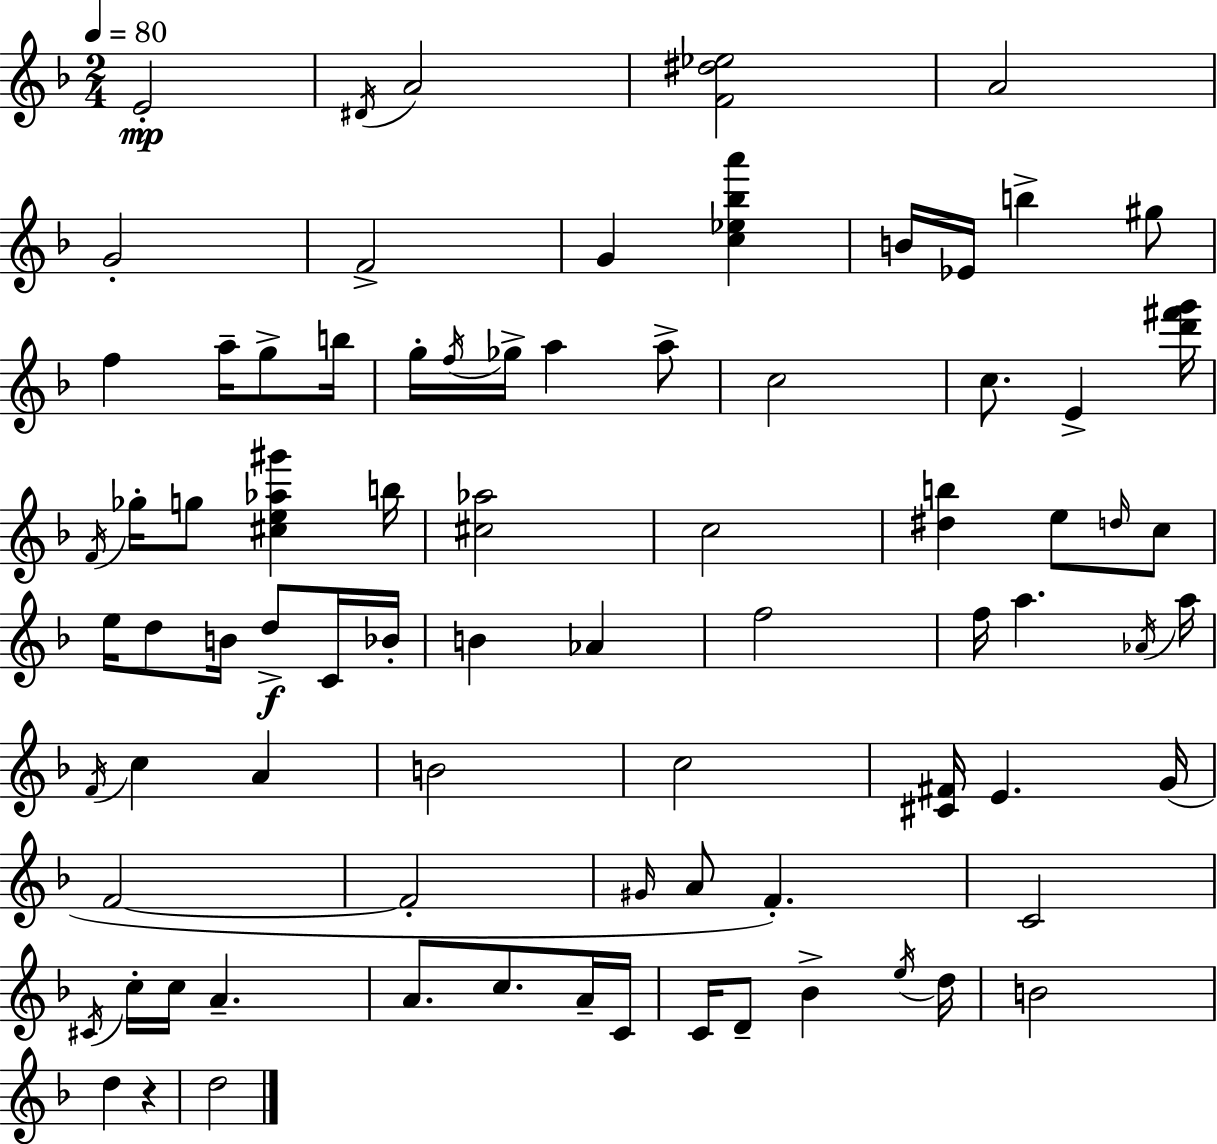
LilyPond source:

{
  \clef treble
  \numericTimeSignature
  \time 2/4
  \key d \minor
  \tempo 4 = 80
  e'2-.\mp | \acciaccatura { dis'16 } a'2 | <f' dis'' ees''>2 | a'2 | \break g'2-. | f'2-> | g'4 <c'' ees'' bes'' a'''>4 | b'16 ees'16 b''4-> gis''8 | \break f''4 a''16-- g''8-> b''16 | g''16-. \acciaccatura { f''16 } ges''16-> a''4 a''8-> | c''2 | c''8. e'4-> <d''' fis''' g'''>16 | \break \acciaccatura { f'16 } ges''16-. g''8 <cis'' e'' aes'' gis'''>4 b''16 | <cis'' aes''>2 | c''2 | <dis'' b''>4 e''8 \grace { d''16 } c''8 | \break e''16 d''8 b'16 d''8->\f c'16 bes'16-. | b'4 aes'4 | f''2 | f''16 a''4. \acciaccatura { aes'16 } a''16 | \break \acciaccatura { f'16 } c''4 a'4 | b'2 | c''2 | <cis' fis'>16 e'4. g'16( | \break f'2~ | f'2-. | \grace { gis'16 } a'8 f'4.-.) | c'2 | \break \acciaccatura { cis'16 } c''16-. c''16 a'4.-- | a'8. c''8. a'16-- c'16 | c'16 d'8-- bes'4-> \acciaccatura { e''16 } d''16 | b'2 | \break d''4 r4 | d''2 | \bar "|."
}